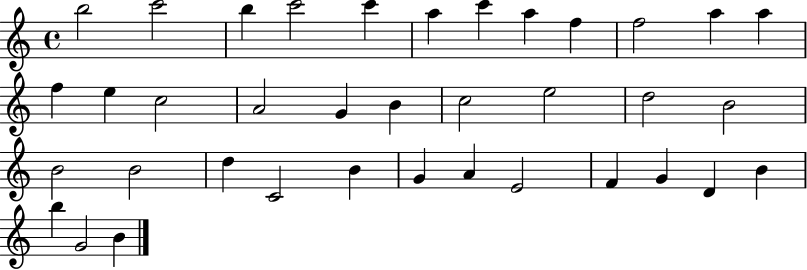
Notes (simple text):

B5/h C6/h B5/q C6/h C6/q A5/q C6/q A5/q F5/q F5/h A5/q A5/q F5/q E5/q C5/h A4/h G4/q B4/q C5/h E5/h D5/h B4/h B4/h B4/h D5/q C4/h B4/q G4/q A4/q E4/h F4/q G4/q D4/q B4/q B5/q G4/h B4/q